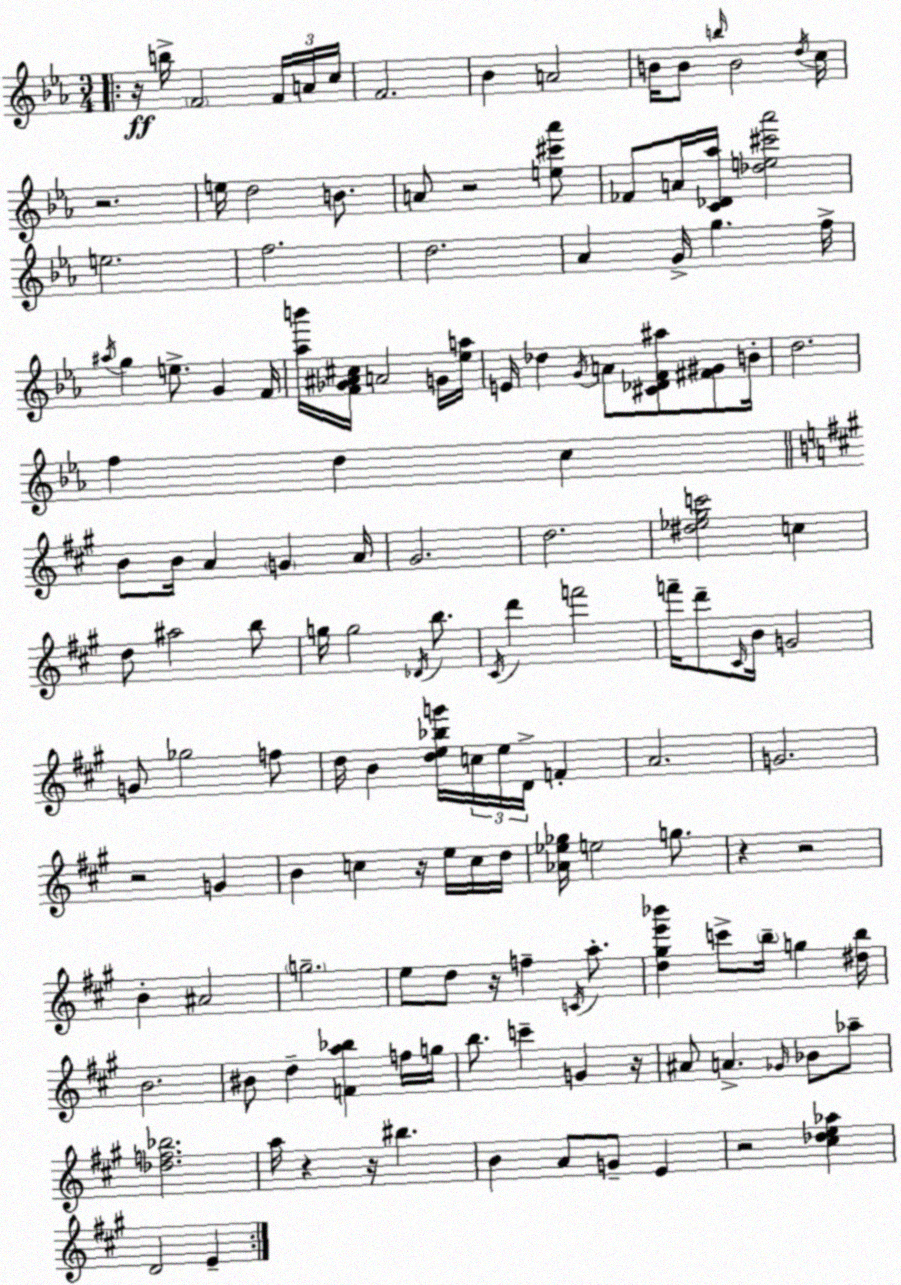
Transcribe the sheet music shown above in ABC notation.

X:1
T:
M:3/4
L:1/8
K:Eb
|: !ff!z/2 !accent!=b/2 F4 (3F/2 =A/2 c/2 | F6 | B2 =A4 | =B/2 =B {=b/2} =B4 {/d/2} c/2 |
z6 | =e/2 d4 =B3/2 | =A z4 [=e^c'_a'] | _F =A/2 [C_D_a]/2 [_d=e^c'_a']4 |
=e6 | f6 | d6 | A2 !accent!G/2 g3 !accent!f/2 |
{/^a/2} g2 !accent!=e3/2 G2 F/2 | [a=b']/2 [F_G^A^c]/2 =A4 =G/2 [e=a]/2 | =E/2 _d2 {/G/2} =A [^C_DF^a] [^F^G] .=B/2 | d6 |
f2 d2 c2 ||
K:A
B B/2 A2 =G2 A/2 | G6 | d6 | [^d_eg=c']4 =c2 |
d ^a4 b | =g/2 =g4 {/_D/2} b3/2 | {/C/2} d'2 =f'4 | !tenuto!=f'/2 !tenuto!d' {C/2} B/2 =G4 |
=G _g4 =f | d/2 B2 [de_b=g']/2 (3=c/2 e/2 !accent!D/2 .=F2 | A6 | =G6 |
z4 =G2 | B2 =c2 z/2 e/2 =c/2 d/2 | [_A_e_g]/2 =e4 =g3/2 | z2 z4 |
.B2 ^A4 | !tenuto!=g6 | e d z/2 !tenuto!=f2 {/=C/2} .a3/2 | [dge'_b']2 !accent!=c' !tenuto!=b/2 =g2 [^d=b]/2 |
B6 | ^B !tenuto!d2 [=Fa_b]2 =f/2 =g/2 | b3/2 !tenuto!=c'2 =G2 z/2 | ^A !accent!=A3 {_G/2} _B !tenuto!_a |
[_d=f_b]6 | a/2 z2 z/2 ^b3 | B2 A !tenuto!=G E2 | z4 [c_de_a]2 |
D4 !tenuto!E2 :|